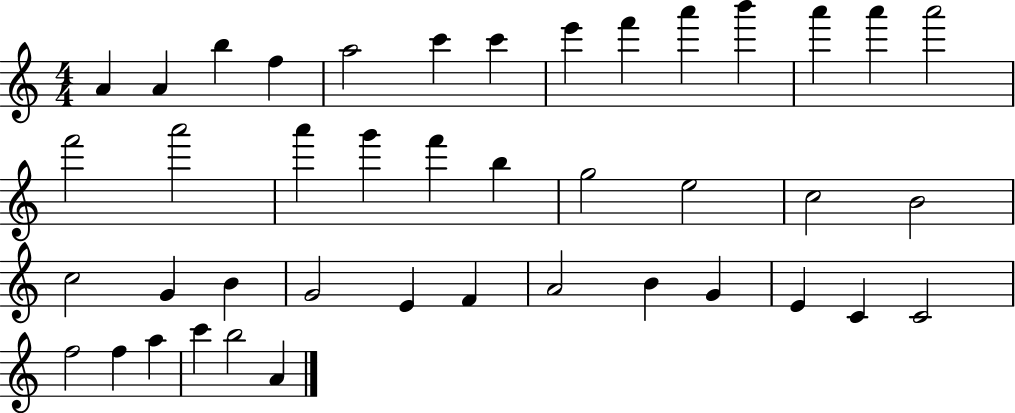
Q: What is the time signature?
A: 4/4